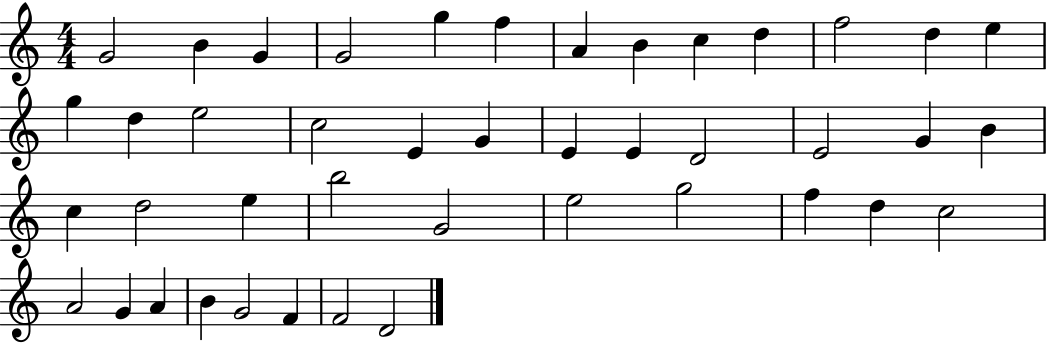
X:1
T:
M:4/4
L:1/8
K:C
G4 B2 G2 | G4 g2 f2 | A2 B2 c2 d2 | f4 d2 e2 |
g2 d2 e4 | c4 E2 G2 | E2 E2 D4 | E4 G2 B2 |
c2 d4 e2 | b4 G4 | e4 g4 | f2 d2 c4 |
A4 G2 A2 | B2 G4 F2 | F4 D4 |]